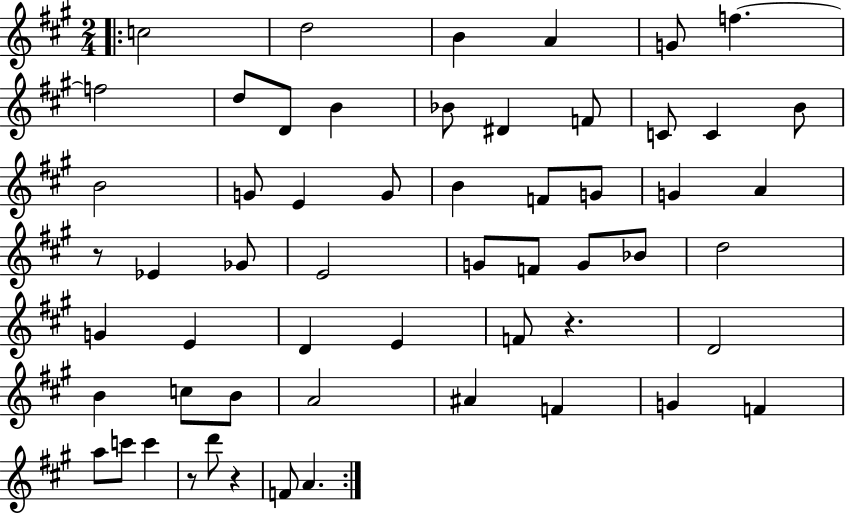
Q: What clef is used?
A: treble